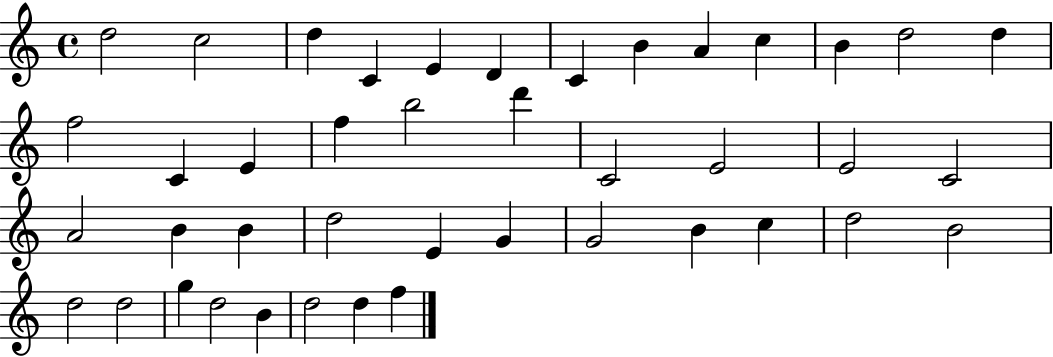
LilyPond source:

{
  \clef treble
  \time 4/4
  \defaultTimeSignature
  \key c \major
  d''2 c''2 | d''4 c'4 e'4 d'4 | c'4 b'4 a'4 c''4 | b'4 d''2 d''4 | \break f''2 c'4 e'4 | f''4 b''2 d'''4 | c'2 e'2 | e'2 c'2 | \break a'2 b'4 b'4 | d''2 e'4 g'4 | g'2 b'4 c''4 | d''2 b'2 | \break d''2 d''2 | g''4 d''2 b'4 | d''2 d''4 f''4 | \bar "|."
}